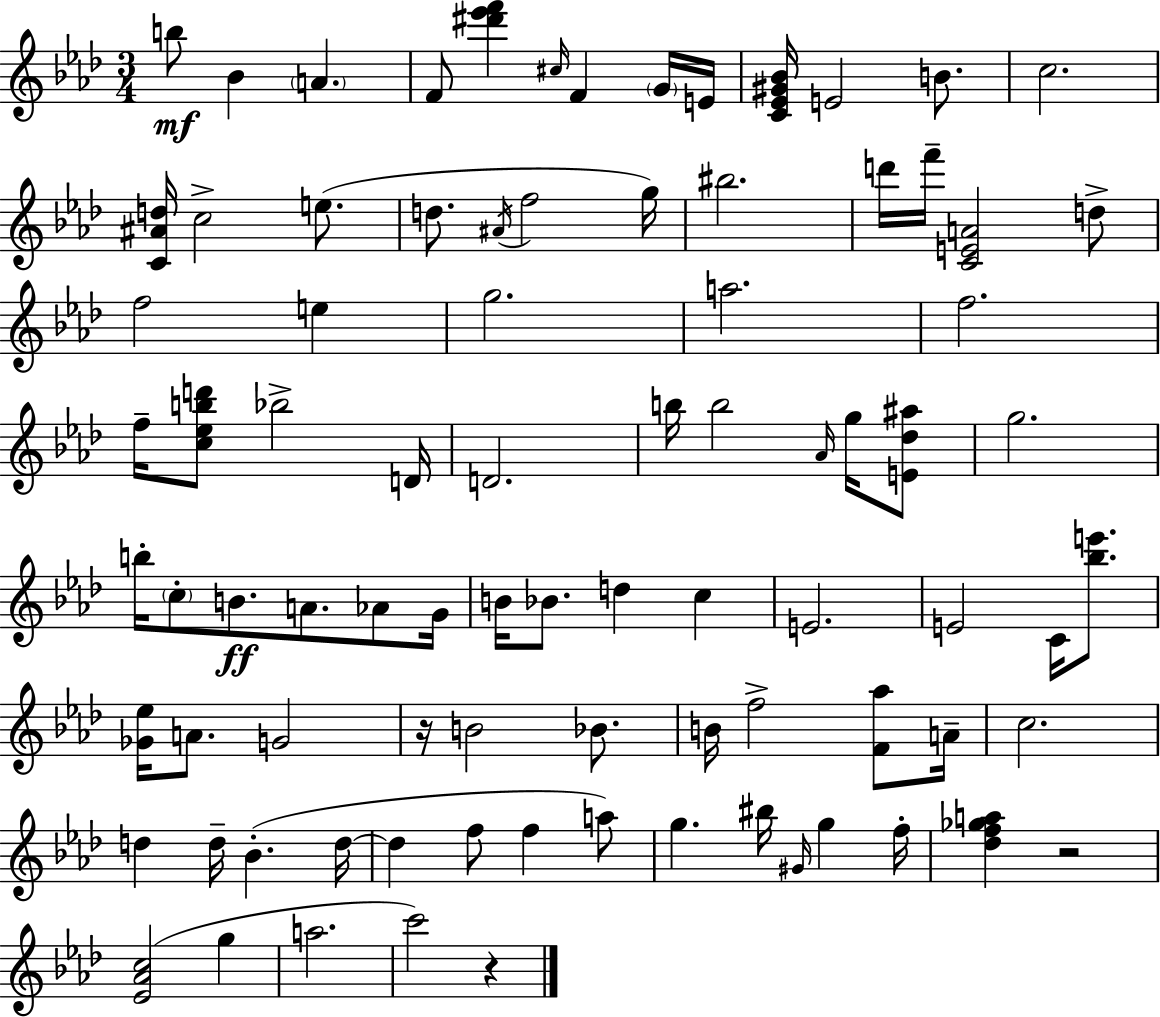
B5/e Bb4/q A4/q. F4/e [D#6,Eb6,F6]/q {C#5/s} F4/q G4/s E4/s [C4,Eb4,G#4,Bb4]/s E4/h B4/e. C5/h. [C4,A#4,D5]/s C5/h E5/e. D5/e. {A#4/s} F5/h G5/s B#5/h. D6/s F6/s [C4,E4,A4]/h D5/e F5/h E5/q G5/h. A5/h. F5/h. F5/s [C5,Eb5,B5,D6]/e Bb5/h D4/s D4/h. B5/s B5/h {Ab4/s} G5/s [E4,Db5,A#5]/e G5/h. B5/s C5/e B4/e. A4/e. Ab4/e G4/s B4/s Bb4/e. D5/q C5/q E4/h. E4/h C4/s [Bb5,E6]/e. [Gb4,Eb5]/s A4/e. G4/h R/s B4/h Bb4/e. B4/s F5/h [F4,Ab5]/e A4/s C5/h. D5/q D5/s Bb4/q. D5/s D5/q F5/e F5/q A5/e G5/q. B#5/s {G#4/s} G5/q F5/s [Db5,F5,Gb5,A5]/q R/h [Eb4,Ab4,C5]/h G5/q A5/h. C6/h R/q